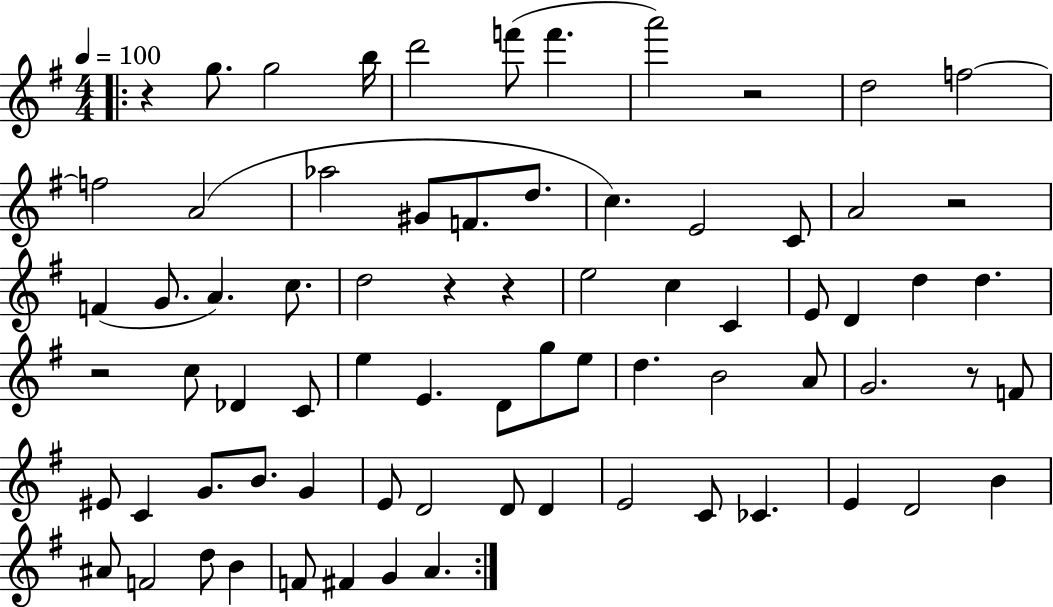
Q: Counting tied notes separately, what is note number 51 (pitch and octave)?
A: D4